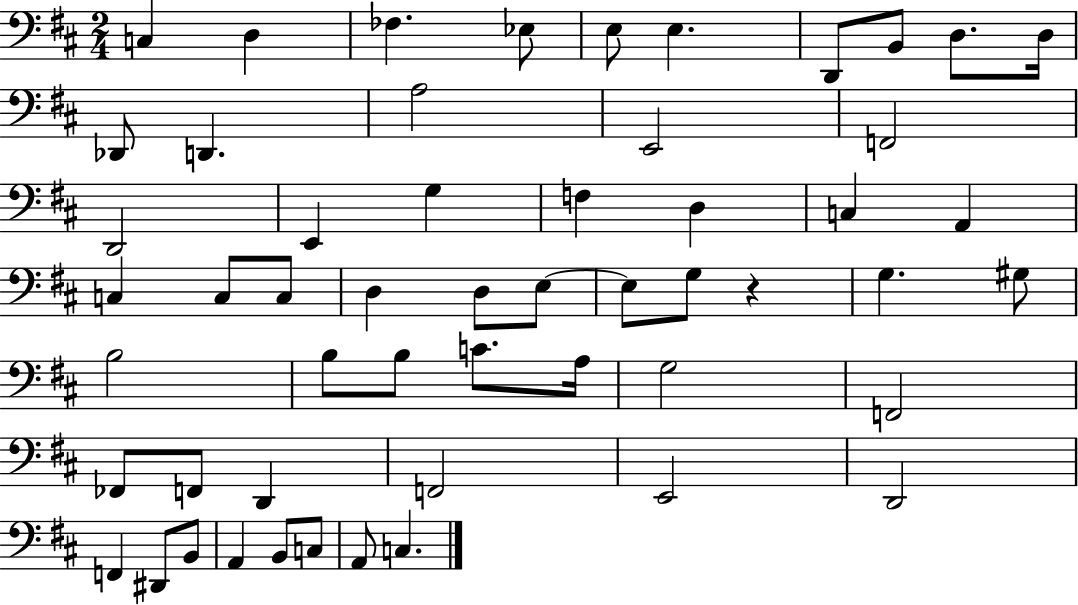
{
  \clef bass
  \numericTimeSignature
  \time 2/4
  \key d \major
  c4 d4 | fes4. ees8 | e8 e4. | d,8 b,8 d8. d16 | \break des,8 d,4. | a2 | e,2 | f,2 | \break d,2 | e,4 g4 | f4 d4 | c4 a,4 | \break c4 c8 c8 | d4 d8 e8~ | e8 g8 r4 | g4. gis8 | \break b2 | b8 b8 c'8. a16 | g2 | f,2 | \break fes,8 f,8 d,4 | f,2 | e,2 | d,2 | \break f,4 dis,8 b,8 | a,4 b,8 c8 | a,8 c4. | \bar "|."
}